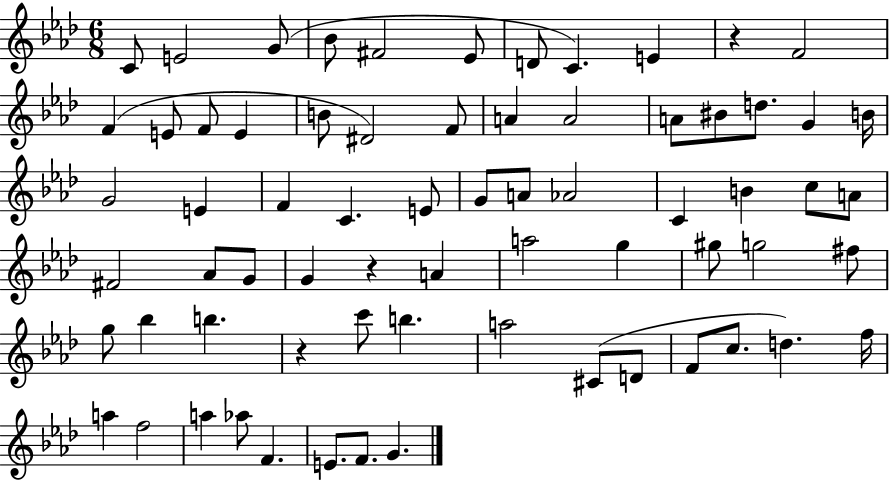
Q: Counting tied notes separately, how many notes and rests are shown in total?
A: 69